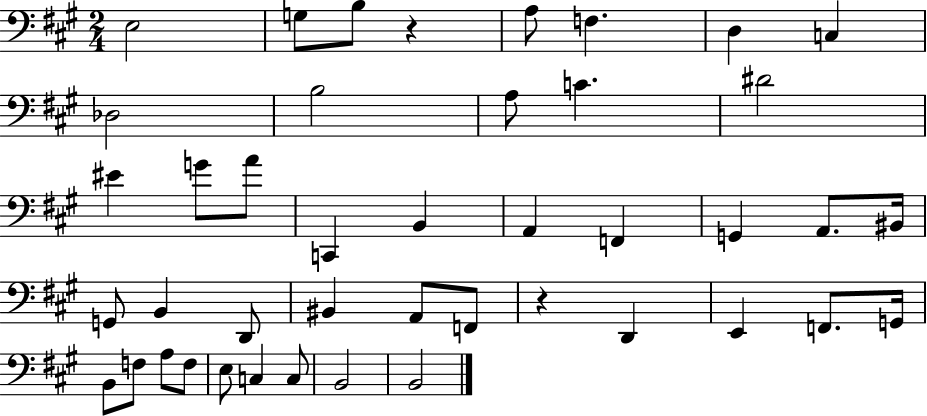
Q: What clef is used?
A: bass